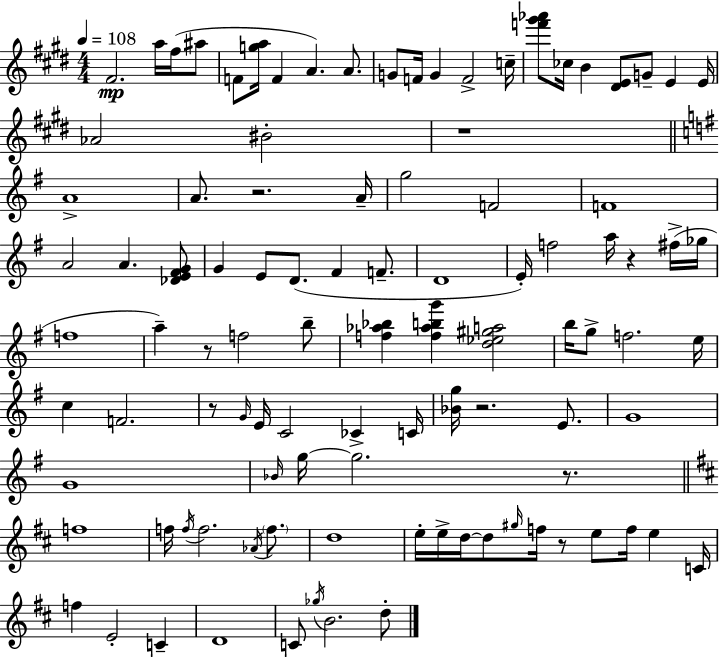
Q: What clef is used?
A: treble